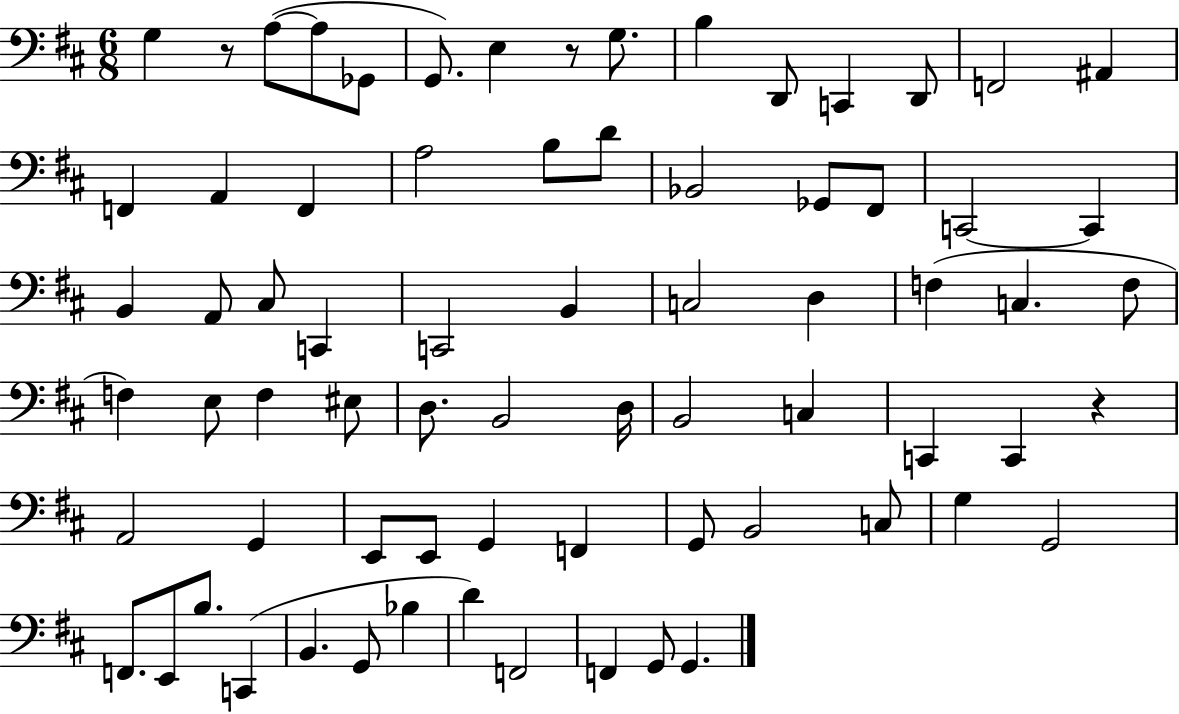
{
  \clef bass
  \numericTimeSignature
  \time 6/8
  \key d \major
  g4 r8 a8~( a8 ges,8 | g,8.) e4 r8 g8. | b4 d,8 c,4 d,8 | f,2 ais,4 | \break f,4 a,4 f,4 | a2 b8 d'8 | bes,2 ges,8 fis,8 | c,2~ c,4 | \break b,4 a,8 cis8 c,4 | c,2 b,4 | c2 d4 | f4( c4. f8 | \break f4) e8 f4 eis8 | d8. b,2 d16 | b,2 c4 | c,4 c,4 r4 | \break a,2 g,4 | e,8 e,8 g,4 f,4 | g,8 b,2 c8 | g4 g,2 | \break f,8. e,8 b8. c,4( | b,4. g,8 bes4 | d'4) f,2 | f,4 g,8 g,4. | \break \bar "|."
}